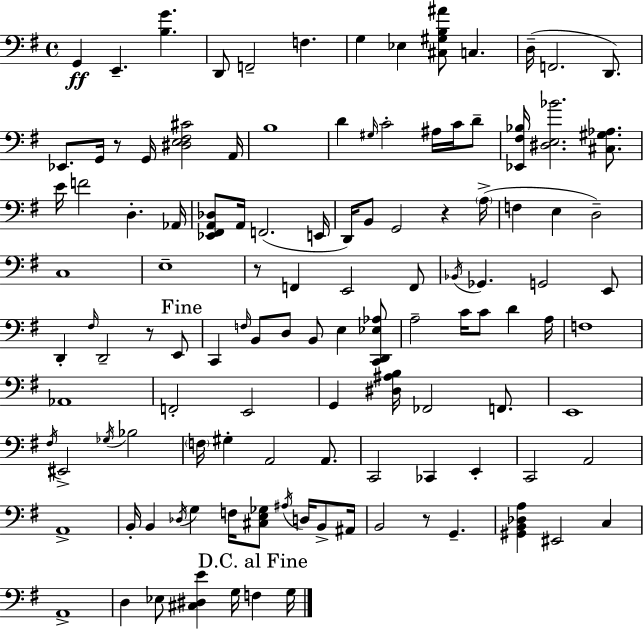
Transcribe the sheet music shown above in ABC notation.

X:1
T:
M:C
L:1/8
K:G clef=bass
!ff!G,,2 !tenuto!E,,3 [B,G]3 | D,, !tenuto!=F,,4 =F,3 | G,2 _E,2 [^C,^G,B,^A] =C,3 | (!tenuto!D,/2 =F,,6 D,,3/2) |
_E,,3/2 G,,/2 z G,,/2 [^D,=E,F,^C]4 A,,/2 | B,8 | D2 {^G,/2} .C4 ^A,/2 C/2 !tenuto!D | [_E,,F,_B,]/2 [^D,=E,_B]6 [^C,^G,_A,]3/2 |
E/2 =F4 .D,3 _A,,/2 | [_E,,F,,A,,_D,] A,,/2 (=F,,6 =E,,/2 | D,,/2) B,, G,,4 z2 (!accent!A,/2 | =F,2 E,2 !tenuto!D,4) |
C,8 | !tenuto!E,8 | z =F,,2 E,,4 =F,, | {/_B,,/2} _G,,3 =G,,4 E,, |
.D,,2 {F,/2} !tenuto!D,,4 z E,, "^Fine"| C,,2 {=F,/2} B,, D, B,, E,2 [C,,D,,_E,_A,] | !tenuto!A,4 C/2 C D2 A,/2 | =F,8 |
_A,,8 | .=F,,4 E,,4 | G,,2 [^D,^A,B,]/2 _F,,4 =F,,3/2 | E,,8 |
{/F,/2} !accent!^E,,4 {/_G,/2} _B,4 | =F,/2 .^G,2 A,,4 A,,3/2 | C,,4 _C,,2 .E,,2 | C,,4 A,,4 |
!accent!A,,8 | .B,,/2 B,,2 {/_D,/2} G,2 =F,/2 [^C,E,_G,] {/^A,/2} =D,/2 !accent!B,, ^A,,/2 | B,,4 z !tenuto!G,,3 | [^G,,B,,_D,A,]2 ^E,,4 C,2 |
!accent!A,,8 | D,2 _E, [^C,^D,=E]2 G,/2 =F,2 G,/2 "^D.C. al Fine"|]